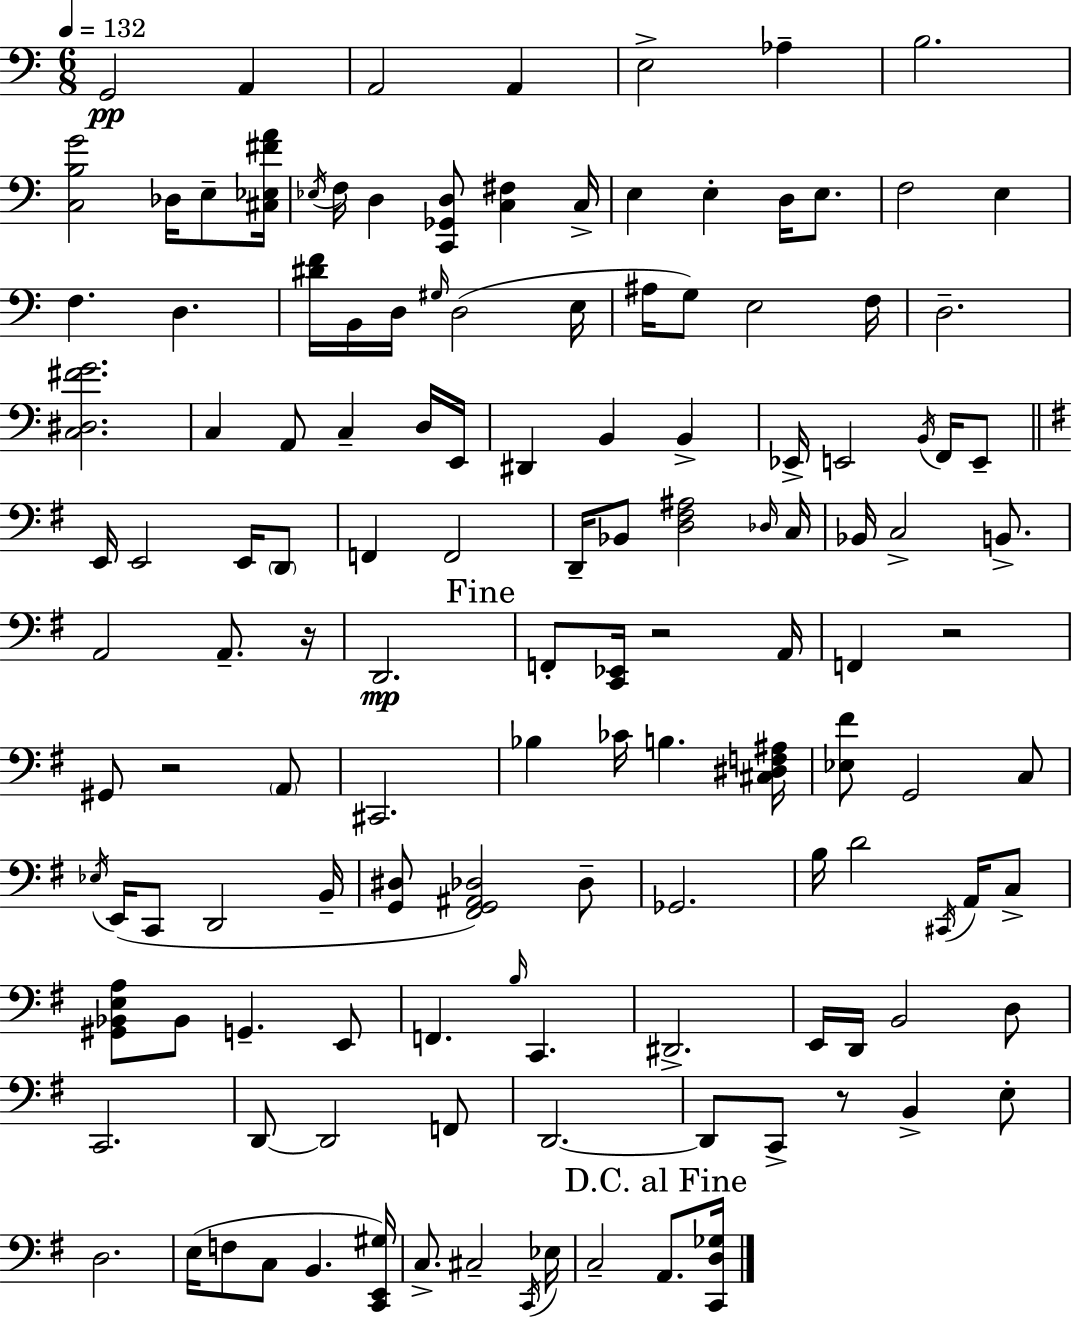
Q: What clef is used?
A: bass